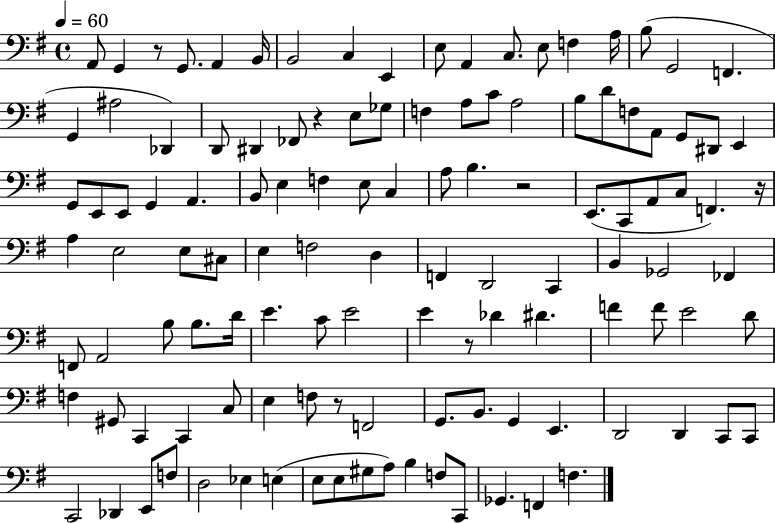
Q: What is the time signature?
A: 4/4